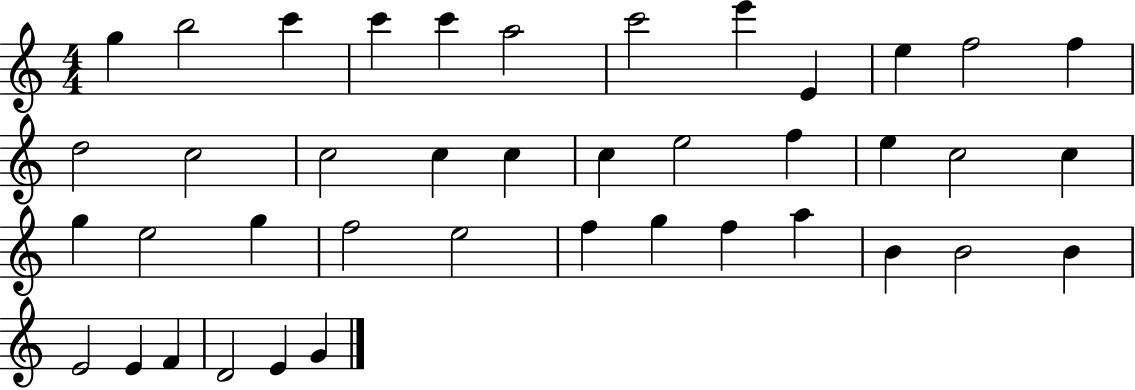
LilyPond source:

{
  \clef treble
  \numericTimeSignature
  \time 4/4
  \key c \major
  g''4 b''2 c'''4 | c'''4 c'''4 a''2 | c'''2 e'''4 e'4 | e''4 f''2 f''4 | \break d''2 c''2 | c''2 c''4 c''4 | c''4 e''2 f''4 | e''4 c''2 c''4 | \break g''4 e''2 g''4 | f''2 e''2 | f''4 g''4 f''4 a''4 | b'4 b'2 b'4 | \break e'2 e'4 f'4 | d'2 e'4 g'4 | \bar "|."
}